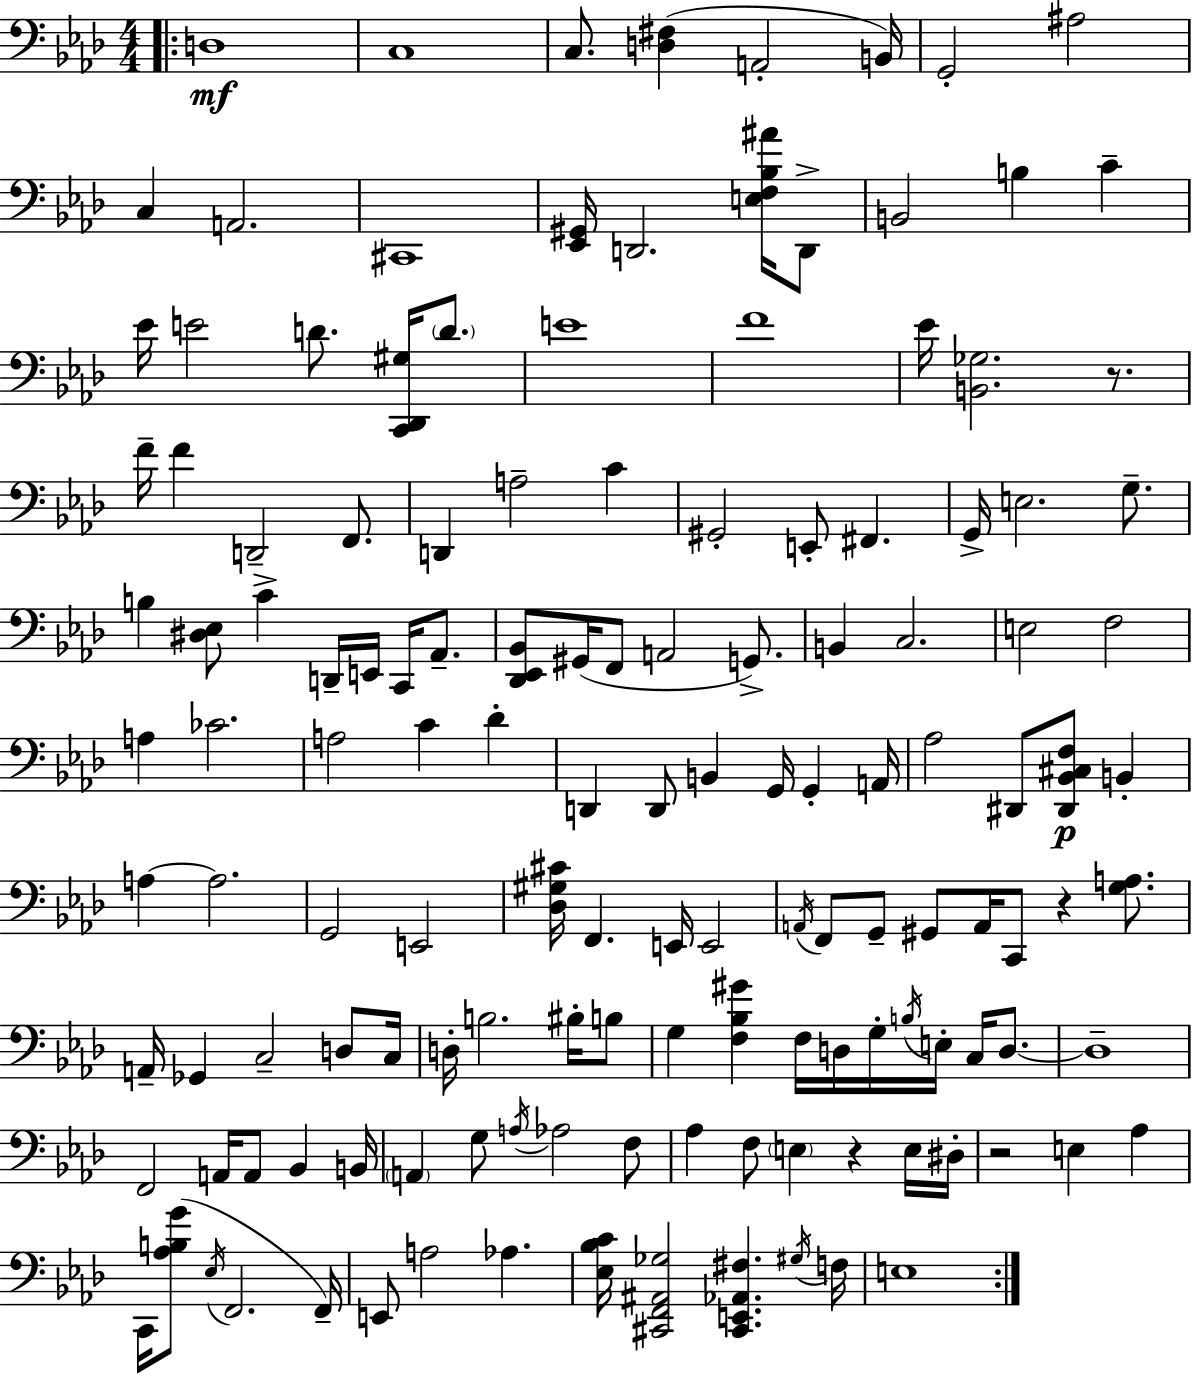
X:1
T:
M:4/4
L:1/8
K:Ab clef=bass
|: !mf!=D,8 | C,8 | C,3/2 ([=D,^F,]2 .=A,,4 =B,,/2) | .G,,4 ^A,4 |
C,2 =A,,6 | ^C,,8 | [E,,^G,,]/2 =D,,6 [=E,F,B,^A]/2 !accent!=D,, | =B,,4 =B,2 !tenuto!C2 |
E/2 =E4 =D3/2 [C,,_D,,^G,]/2 =D3/2 | =E8 | F8 | E/2 [=B,,_G,]6 z3/2 |
!tenuto!F/2 F2 !tenuto!=D,,4 F,,3/2 | =D,,2 !tenuto!=A,4 C2 | .^G,,4 .=E,, ^F,,3 | !accent!G,,/2 =E,6 !tenuto!G,3/2 |
=B,2 [^D,E,] !accent!C2 !tenuto!=D,,/2 =E,,/2 C,,/2 !tenuto!A,,3/2 | [D,,E,,B,,] (^G,,/2 F,, =A,,4 !accent!=G,,3/2) | =B,,2 C,6 | =E,4 F,4 |
=A,2 _C6 | =A,4 C2 .D2 | =D,,2 =D,, =B,,2 G,,/2 .G,,2 =A,,/2 | A,4 ^D,, !p![^D,,B,,^C,F,] .=B,,2 |
=A,2- =A,6 | G,,4 =E,,4 | [D,^G,^C]/2 F,,3 =E,,/2 =E,,4 | {/=A,,/2} F,, !tenuto!G,, ^G,, =A,,/2 C,, z2 [=G,=A,]3/2 |
!tenuto!=A,,/2 _G,,2 !tenuto!C,4 =D, C,/2 | .=D,/2 =B,6 .^B,/2 =B, | G,2 [F,B,^G]2 F,/2 =D,/2 .=G,/2 {/=B,/2} .=E,/2 C,/2 =D,3/2- | !tenuto!=D,8 |
F,,4 =A,,/2 =A,, B,,2 =B,,/2 | =A,,2 G, {/=A,/2} _A,4 F, | A,2 F, =E,2 z2 =E,/2 .^D,/2 | z4 =E,2 A,2 |
C,,/2 ([A,=B,G] {/E,/2} F,,6 !tenuto!F,,/2) | =E,, =A,4 _A,3 | [E,B,C]/2 [^C,,F,,^A,,_G,]4 [^C,,=E,,_A,,^F,]3 {/^G,/2} =F,/2 | =E,8 :|